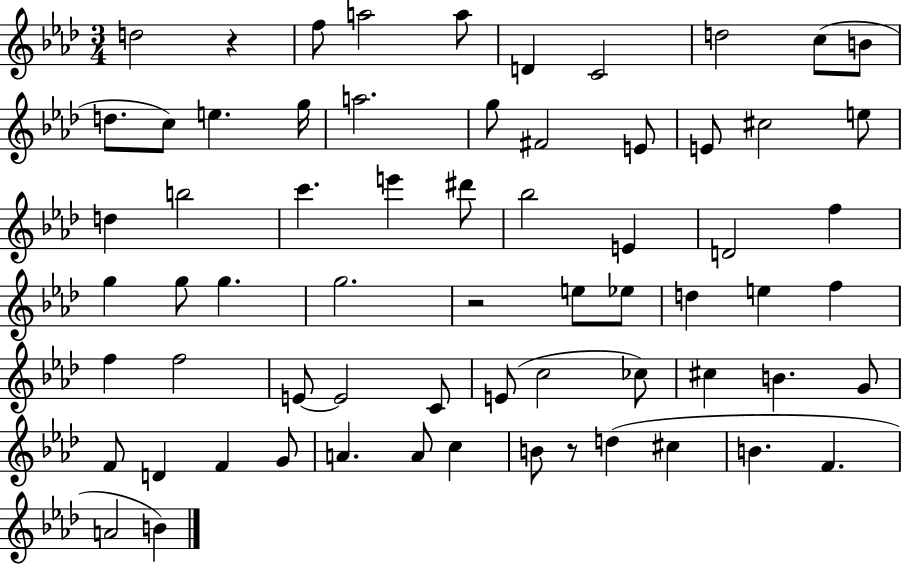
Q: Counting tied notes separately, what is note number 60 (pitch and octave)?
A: B4